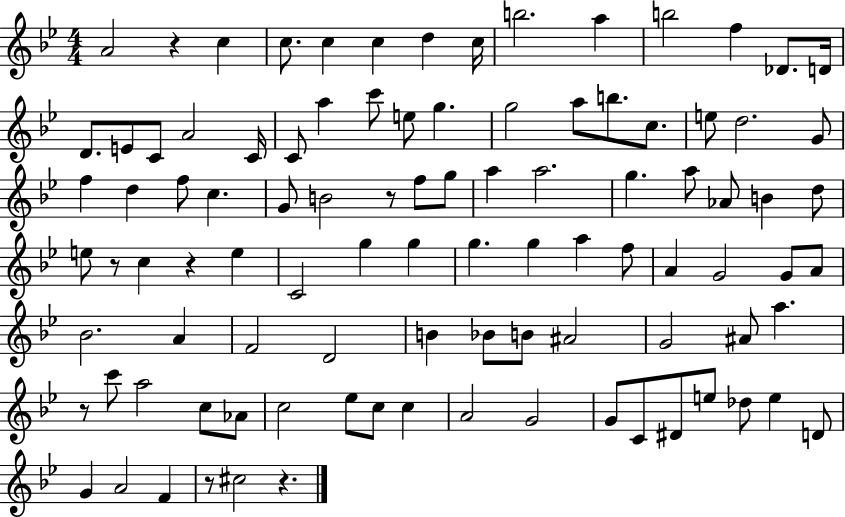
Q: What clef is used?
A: treble